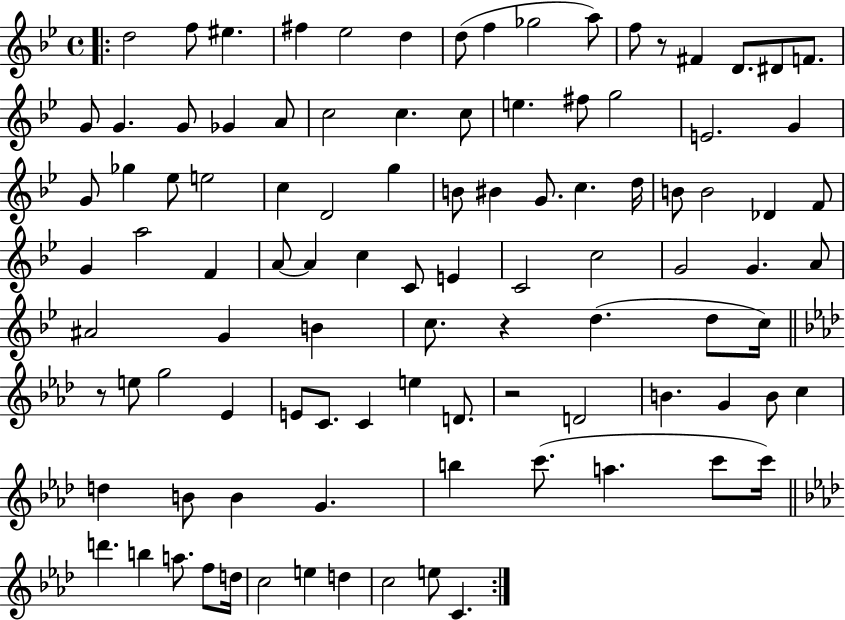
X:1
T:
M:C
L:1/8
K:Bb
|: d4 f ^e3 | ^f2 e4 d2 | (d f2 _g4 a) | f z ^F2 D3/2 ^D =F3/2 |
G G3 G _G2 A | c4 c3 c | =e3 ^f g4 | =E6 G2 |
G _g2 e =e4 | c2 D4 g2 | =B ^B2 G3/2 c3 d/2 | =B =B4 _D2 F |
G2 a4 F2 | A- A2 c2 C =E2 | C4 c4 | G4 G3 A |
^A4 G2 =B2 | c3/2 z2 (d3 d c/2) ||
K:Fm
z =e g4 _E2 | =E C3/2 C2 =e2 =D3/2 | z4 =D4 | =B3 G2 =B c2 |
=d2 =B =B2 G3 | =b2 (c'3/2 =a3 c' c'/2) ||
K:Ab
=d'3 =b2 =a3/2 f =d/2 | c4 =e2 =d2 | c4 =e C3 :|